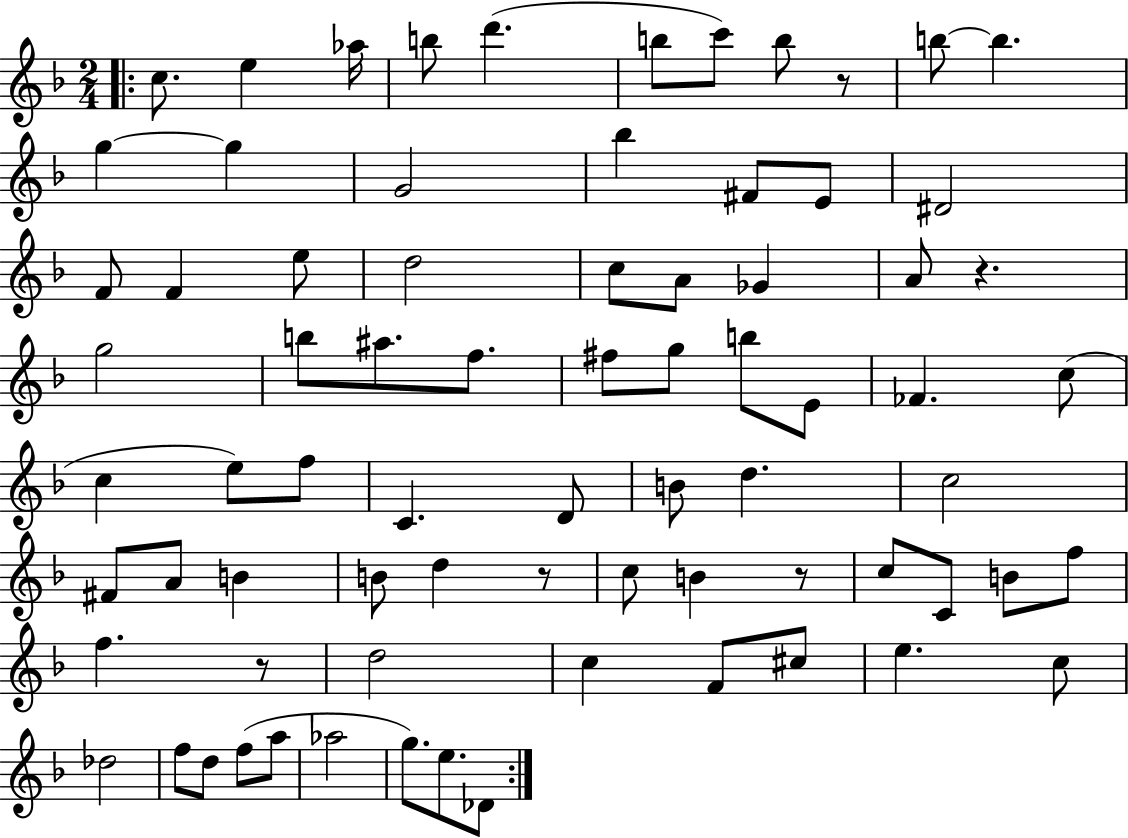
C5/e. E5/q Ab5/s B5/e D6/q. B5/e C6/e B5/e R/e B5/e B5/q. G5/q G5/q G4/h Bb5/q F#4/e E4/e D#4/h F4/e F4/q E5/e D5/h C5/e A4/e Gb4/q A4/e R/q. G5/h B5/e A#5/e. F5/e. F#5/e G5/e B5/e E4/e Fb4/q. C5/e C5/q E5/e F5/e C4/q. D4/e B4/e D5/q. C5/h F#4/e A4/e B4/q B4/e D5/q R/e C5/e B4/q R/e C5/e C4/e B4/e F5/e F5/q. R/e D5/h C5/q F4/e C#5/e E5/q. C5/e Db5/h F5/e D5/e F5/e A5/e Ab5/h G5/e. E5/e. Db4/e